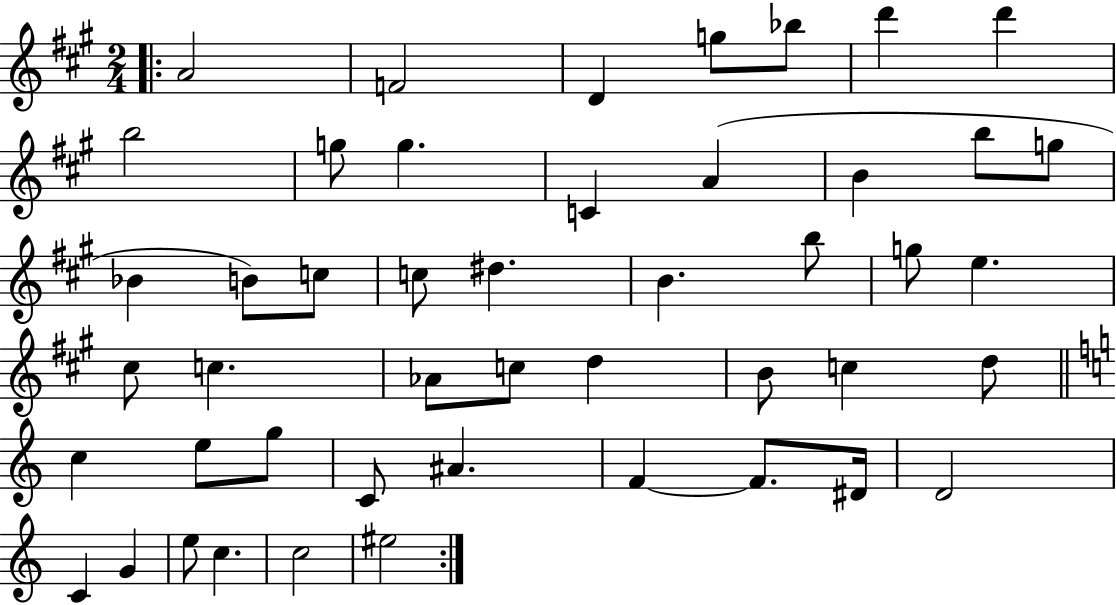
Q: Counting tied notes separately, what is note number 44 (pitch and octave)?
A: E5